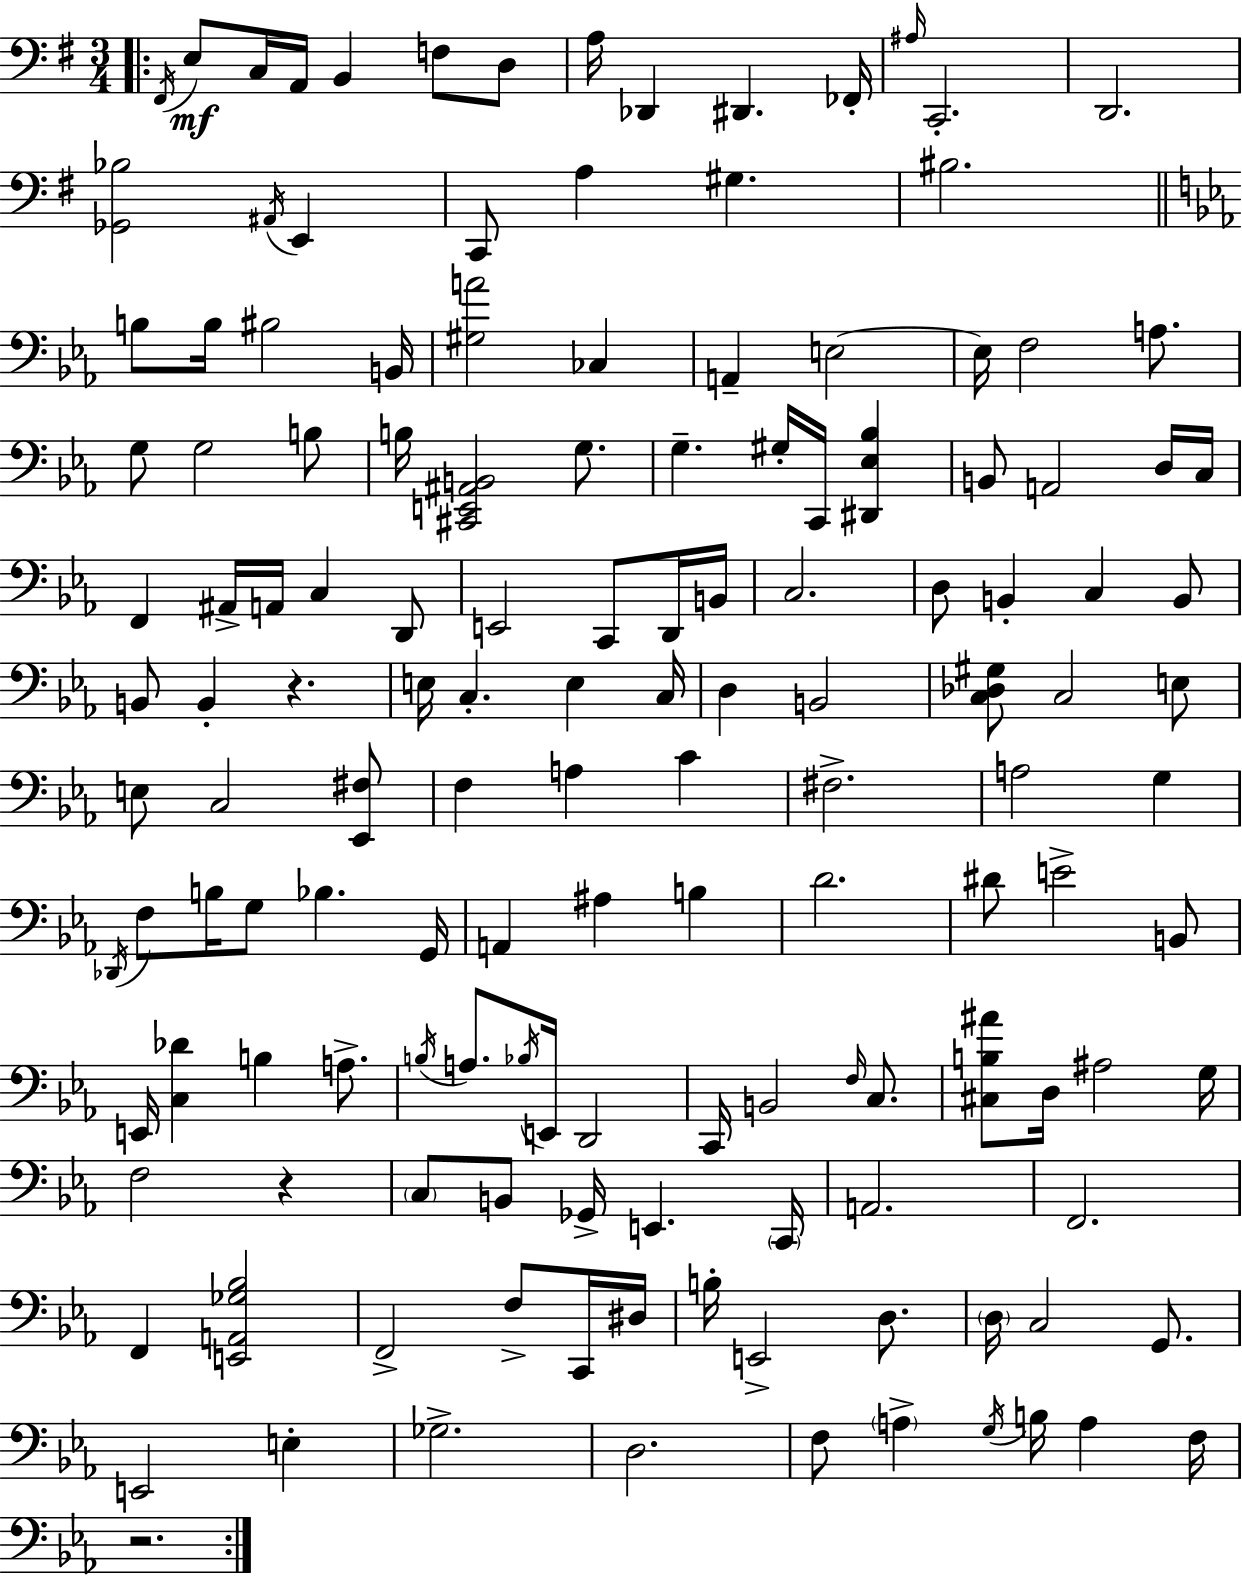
X:1
T:
M:3/4
L:1/8
K:G clef=bass
|: {/F,,/2} !mf!E, C,/2 A,,/2 B,,2 =F, D, | A,/2 _D,,2 ^D,,3 ._F,,/2 | {^A,/2} .C,,6 | D,,6 |
[_G,,_B,]4 {/^A,,/2} E,,2 | C,, A,2 ^G,3 | ^B,6 ||
K:Cm clef=bass
=B, =B,/2 ^B,4 =B,,/2 | [^G,=A]4 _C,2 | !tenuto!=A,,2 =E,4- | =E,/2 F,4 =A,3/2 |
G, G,4 =B, | =B,/2 [^C,,=E,,^A,,=B,,]4 G,3/2 | !tenuto!G,3 .^G,/2 C,,/2 [^D,,E,B,]2 | =B,, =A,,4 D,/2 C,/2 |
F,,2 !accent!^A,,/2 =A,,/2 C,2 D,, | =E,,4 C,, D,,/2 =B,,/2 | C,6 | D, .=B,,2 C,2 =B,, |
=B,, .=B,,2 z3 | =E,/2 .C,3 =E,2 C,/2 | D,2 =B,,4 | [C,_D,^G,] C,4 =E, |
=E, C,4 [_E,,^F,] | F,2 =A,2 C2 | !accent!^F,6 | =A,4 G,2 |
{/_D,,/2} F, =B,/2 G, _B,3 G,,/2 | =A,,2 ^A,2 =B,2 | D6 | ^D !accent!=E4 =B,, |
=E,,/2 [C,_D]2 =B,2 !accent!=A,3/2 | {/=B,/2} =A,3/2 {/_B,/2} =E,,/2 D,,4 | C,,/2 =B,,4 {F,/2} C,3/2 | [^C,=B,^A] D,/2 ^A,4 G,/2 |
F,4 z2 | C, =B,, !accent!_G,,/2 =E,,3 C,,/2 | =A,,6 | F,,6 |
F,,2 [=E,,=A,,_G,B,]4 | !accent!F,,4 !accent!F, C,,/2 ^D,/2 | .=B,/2 !accent!=E,,4 D,3/2 | D,/2 C,4 G,,3/2 |
=E,,4 .=E,2 | !accent!_G,6 | D,6 | F, !accent!=A,2 {/G,/2} =B,/2 =A,2 F,/2 |
z6 :|